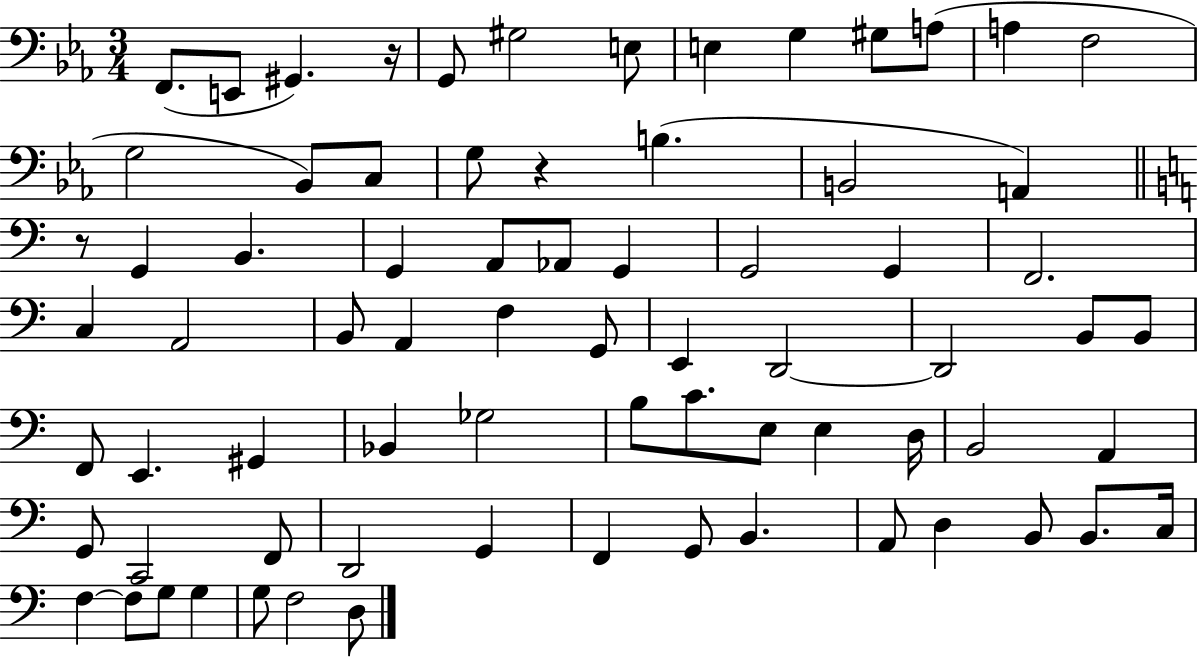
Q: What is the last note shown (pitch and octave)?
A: D3